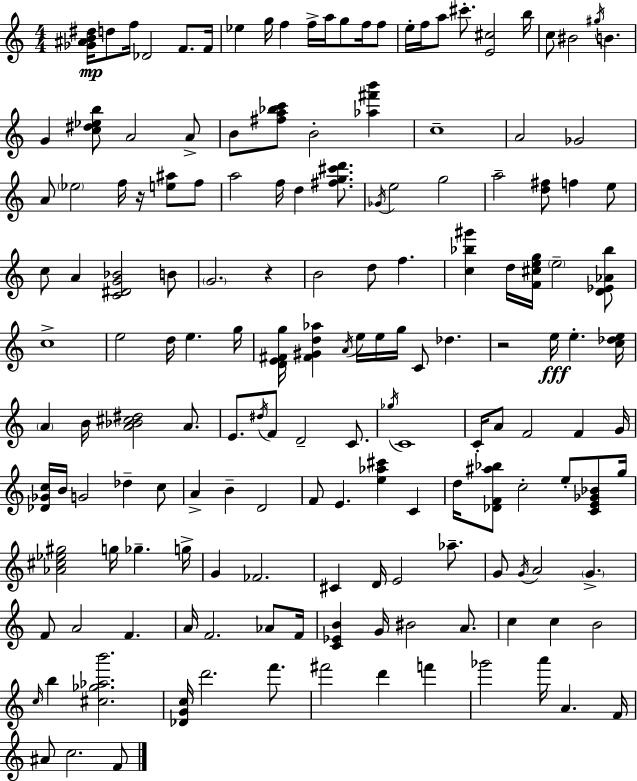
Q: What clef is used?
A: treble